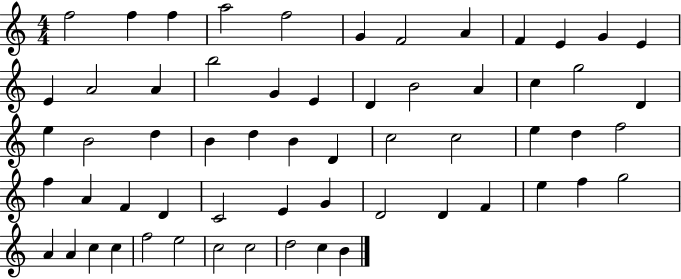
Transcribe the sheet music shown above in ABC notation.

X:1
T:
M:4/4
L:1/8
K:C
f4 f2 f2 | a4 f4 | G2 F4 A2 | F2 E2 G2 E2 |
E2 A4 A2 | b4 G2 E2 | D2 B4 A2 | c2 g4 D2 |
e2 B4 d2 | B2 d2 B2 D2 | c4 c4 | e2 d2 f4 |
f2 A2 F2 D2 | C4 E2 G2 | D4 D2 F2 | e2 f2 g4 |
A2 A2 c2 c2 | f4 e4 | c4 c4 | d4 c2 B2 |]